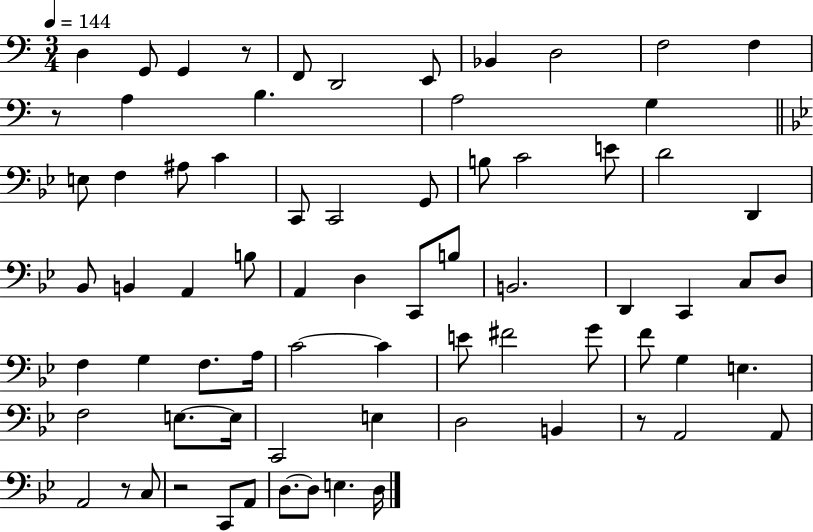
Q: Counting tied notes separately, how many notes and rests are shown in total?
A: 73